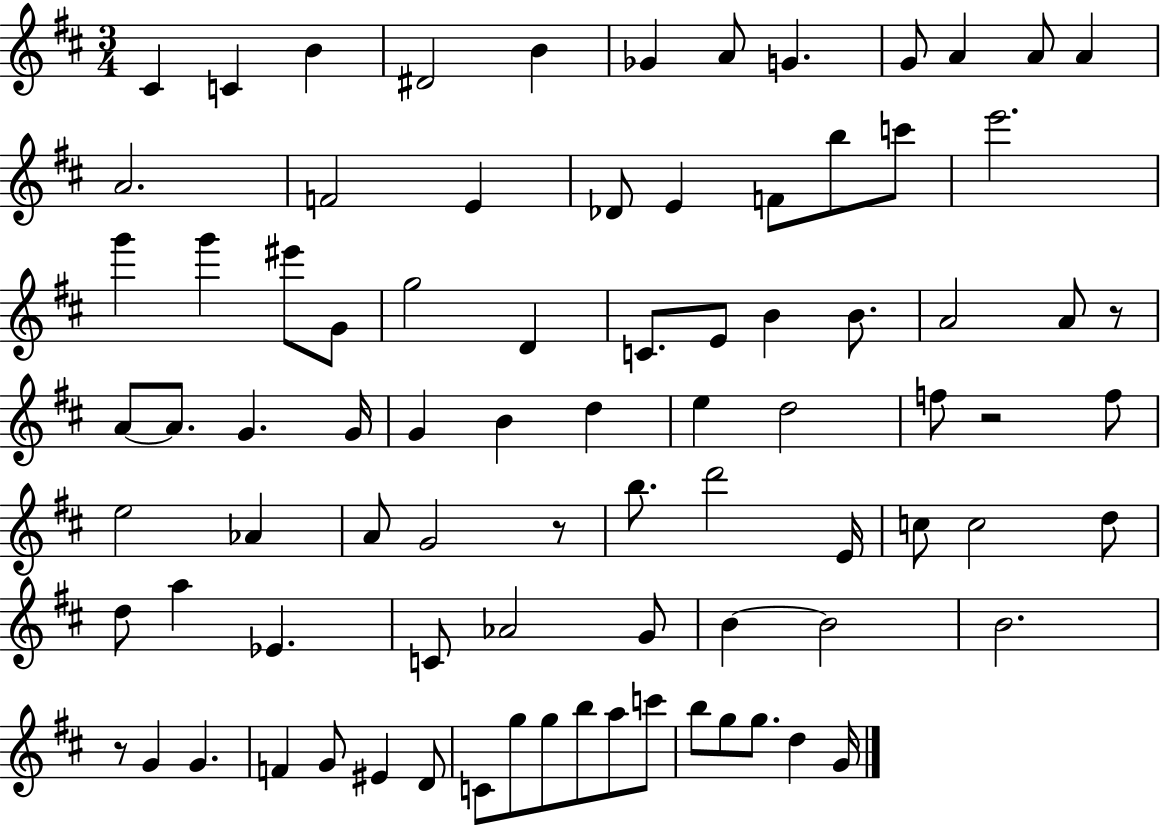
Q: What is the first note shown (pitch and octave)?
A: C#4